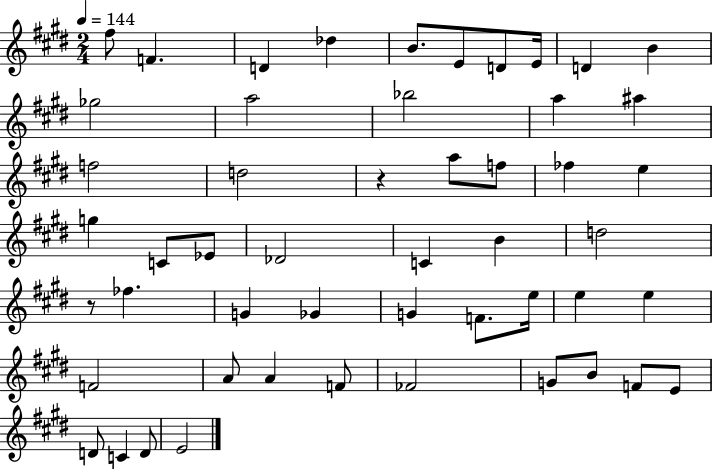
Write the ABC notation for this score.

X:1
T:
M:2/4
L:1/8
Q:1/4=144
K:E
f =F3 | =D2 _d2 | B3/2 E =D E/2 | =D2 B2 |
_g4 | a4 | _b4 | a2 ^a2 |
=f4 | =d4 | z2 a =f | _f2 e2 |
=g2 =C _E | _D4 | =C2 B2 | =d4 |
z _f3 | =G2 _G2 | =G2 =F3/2 e/2 | e2 e2 |
=F4 | A A2 =F | _F4 | =G B =F E |
=D =C2 =D | E4 |]